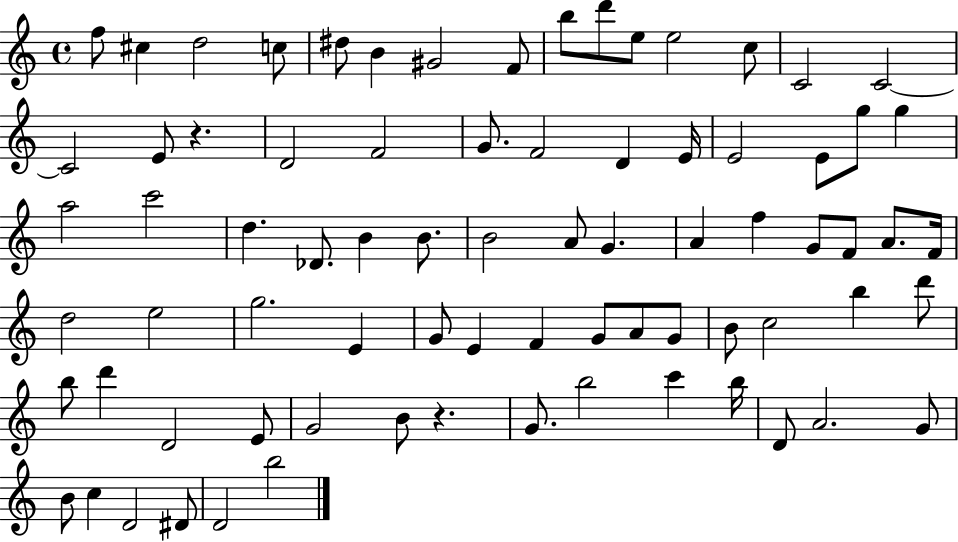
{
  \clef treble
  \time 4/4
  \defaultTimeSignature
  \key c \major
  f''8 cis''4 d''2 c''8 | dis''8 b'4 gis'2 f'8 | b''8 d'''8 e''8 e''2 c''8 | c'2 c'2~ | \break c'2 e'8 r4. | d'2 f'2 | g'8. f'2 d'4 e'16 | e'2 e'8 g''8 g''4 | \break a''2 c'''2 | d''4. des'8. b'4 b'8. | b'2 a'8 g'4. | a'4 f''4 g'8 f'8 a'8. f'16 | \break d''2 e''2 | g''2. e'4 | g'8 e'4 f'4 g'8 a'8 g'8 | b'8 c''2 b''4 d'''8 | \break b''8 d'''4 d'2 e'8 | g'2 b'8 r4. | g'8. b''2 c'''4 b''16 | d'8 a'2. g'8 | \break b'8 c''4 d'2 dis'8 | d'2 b''2 | \bar "|."
}